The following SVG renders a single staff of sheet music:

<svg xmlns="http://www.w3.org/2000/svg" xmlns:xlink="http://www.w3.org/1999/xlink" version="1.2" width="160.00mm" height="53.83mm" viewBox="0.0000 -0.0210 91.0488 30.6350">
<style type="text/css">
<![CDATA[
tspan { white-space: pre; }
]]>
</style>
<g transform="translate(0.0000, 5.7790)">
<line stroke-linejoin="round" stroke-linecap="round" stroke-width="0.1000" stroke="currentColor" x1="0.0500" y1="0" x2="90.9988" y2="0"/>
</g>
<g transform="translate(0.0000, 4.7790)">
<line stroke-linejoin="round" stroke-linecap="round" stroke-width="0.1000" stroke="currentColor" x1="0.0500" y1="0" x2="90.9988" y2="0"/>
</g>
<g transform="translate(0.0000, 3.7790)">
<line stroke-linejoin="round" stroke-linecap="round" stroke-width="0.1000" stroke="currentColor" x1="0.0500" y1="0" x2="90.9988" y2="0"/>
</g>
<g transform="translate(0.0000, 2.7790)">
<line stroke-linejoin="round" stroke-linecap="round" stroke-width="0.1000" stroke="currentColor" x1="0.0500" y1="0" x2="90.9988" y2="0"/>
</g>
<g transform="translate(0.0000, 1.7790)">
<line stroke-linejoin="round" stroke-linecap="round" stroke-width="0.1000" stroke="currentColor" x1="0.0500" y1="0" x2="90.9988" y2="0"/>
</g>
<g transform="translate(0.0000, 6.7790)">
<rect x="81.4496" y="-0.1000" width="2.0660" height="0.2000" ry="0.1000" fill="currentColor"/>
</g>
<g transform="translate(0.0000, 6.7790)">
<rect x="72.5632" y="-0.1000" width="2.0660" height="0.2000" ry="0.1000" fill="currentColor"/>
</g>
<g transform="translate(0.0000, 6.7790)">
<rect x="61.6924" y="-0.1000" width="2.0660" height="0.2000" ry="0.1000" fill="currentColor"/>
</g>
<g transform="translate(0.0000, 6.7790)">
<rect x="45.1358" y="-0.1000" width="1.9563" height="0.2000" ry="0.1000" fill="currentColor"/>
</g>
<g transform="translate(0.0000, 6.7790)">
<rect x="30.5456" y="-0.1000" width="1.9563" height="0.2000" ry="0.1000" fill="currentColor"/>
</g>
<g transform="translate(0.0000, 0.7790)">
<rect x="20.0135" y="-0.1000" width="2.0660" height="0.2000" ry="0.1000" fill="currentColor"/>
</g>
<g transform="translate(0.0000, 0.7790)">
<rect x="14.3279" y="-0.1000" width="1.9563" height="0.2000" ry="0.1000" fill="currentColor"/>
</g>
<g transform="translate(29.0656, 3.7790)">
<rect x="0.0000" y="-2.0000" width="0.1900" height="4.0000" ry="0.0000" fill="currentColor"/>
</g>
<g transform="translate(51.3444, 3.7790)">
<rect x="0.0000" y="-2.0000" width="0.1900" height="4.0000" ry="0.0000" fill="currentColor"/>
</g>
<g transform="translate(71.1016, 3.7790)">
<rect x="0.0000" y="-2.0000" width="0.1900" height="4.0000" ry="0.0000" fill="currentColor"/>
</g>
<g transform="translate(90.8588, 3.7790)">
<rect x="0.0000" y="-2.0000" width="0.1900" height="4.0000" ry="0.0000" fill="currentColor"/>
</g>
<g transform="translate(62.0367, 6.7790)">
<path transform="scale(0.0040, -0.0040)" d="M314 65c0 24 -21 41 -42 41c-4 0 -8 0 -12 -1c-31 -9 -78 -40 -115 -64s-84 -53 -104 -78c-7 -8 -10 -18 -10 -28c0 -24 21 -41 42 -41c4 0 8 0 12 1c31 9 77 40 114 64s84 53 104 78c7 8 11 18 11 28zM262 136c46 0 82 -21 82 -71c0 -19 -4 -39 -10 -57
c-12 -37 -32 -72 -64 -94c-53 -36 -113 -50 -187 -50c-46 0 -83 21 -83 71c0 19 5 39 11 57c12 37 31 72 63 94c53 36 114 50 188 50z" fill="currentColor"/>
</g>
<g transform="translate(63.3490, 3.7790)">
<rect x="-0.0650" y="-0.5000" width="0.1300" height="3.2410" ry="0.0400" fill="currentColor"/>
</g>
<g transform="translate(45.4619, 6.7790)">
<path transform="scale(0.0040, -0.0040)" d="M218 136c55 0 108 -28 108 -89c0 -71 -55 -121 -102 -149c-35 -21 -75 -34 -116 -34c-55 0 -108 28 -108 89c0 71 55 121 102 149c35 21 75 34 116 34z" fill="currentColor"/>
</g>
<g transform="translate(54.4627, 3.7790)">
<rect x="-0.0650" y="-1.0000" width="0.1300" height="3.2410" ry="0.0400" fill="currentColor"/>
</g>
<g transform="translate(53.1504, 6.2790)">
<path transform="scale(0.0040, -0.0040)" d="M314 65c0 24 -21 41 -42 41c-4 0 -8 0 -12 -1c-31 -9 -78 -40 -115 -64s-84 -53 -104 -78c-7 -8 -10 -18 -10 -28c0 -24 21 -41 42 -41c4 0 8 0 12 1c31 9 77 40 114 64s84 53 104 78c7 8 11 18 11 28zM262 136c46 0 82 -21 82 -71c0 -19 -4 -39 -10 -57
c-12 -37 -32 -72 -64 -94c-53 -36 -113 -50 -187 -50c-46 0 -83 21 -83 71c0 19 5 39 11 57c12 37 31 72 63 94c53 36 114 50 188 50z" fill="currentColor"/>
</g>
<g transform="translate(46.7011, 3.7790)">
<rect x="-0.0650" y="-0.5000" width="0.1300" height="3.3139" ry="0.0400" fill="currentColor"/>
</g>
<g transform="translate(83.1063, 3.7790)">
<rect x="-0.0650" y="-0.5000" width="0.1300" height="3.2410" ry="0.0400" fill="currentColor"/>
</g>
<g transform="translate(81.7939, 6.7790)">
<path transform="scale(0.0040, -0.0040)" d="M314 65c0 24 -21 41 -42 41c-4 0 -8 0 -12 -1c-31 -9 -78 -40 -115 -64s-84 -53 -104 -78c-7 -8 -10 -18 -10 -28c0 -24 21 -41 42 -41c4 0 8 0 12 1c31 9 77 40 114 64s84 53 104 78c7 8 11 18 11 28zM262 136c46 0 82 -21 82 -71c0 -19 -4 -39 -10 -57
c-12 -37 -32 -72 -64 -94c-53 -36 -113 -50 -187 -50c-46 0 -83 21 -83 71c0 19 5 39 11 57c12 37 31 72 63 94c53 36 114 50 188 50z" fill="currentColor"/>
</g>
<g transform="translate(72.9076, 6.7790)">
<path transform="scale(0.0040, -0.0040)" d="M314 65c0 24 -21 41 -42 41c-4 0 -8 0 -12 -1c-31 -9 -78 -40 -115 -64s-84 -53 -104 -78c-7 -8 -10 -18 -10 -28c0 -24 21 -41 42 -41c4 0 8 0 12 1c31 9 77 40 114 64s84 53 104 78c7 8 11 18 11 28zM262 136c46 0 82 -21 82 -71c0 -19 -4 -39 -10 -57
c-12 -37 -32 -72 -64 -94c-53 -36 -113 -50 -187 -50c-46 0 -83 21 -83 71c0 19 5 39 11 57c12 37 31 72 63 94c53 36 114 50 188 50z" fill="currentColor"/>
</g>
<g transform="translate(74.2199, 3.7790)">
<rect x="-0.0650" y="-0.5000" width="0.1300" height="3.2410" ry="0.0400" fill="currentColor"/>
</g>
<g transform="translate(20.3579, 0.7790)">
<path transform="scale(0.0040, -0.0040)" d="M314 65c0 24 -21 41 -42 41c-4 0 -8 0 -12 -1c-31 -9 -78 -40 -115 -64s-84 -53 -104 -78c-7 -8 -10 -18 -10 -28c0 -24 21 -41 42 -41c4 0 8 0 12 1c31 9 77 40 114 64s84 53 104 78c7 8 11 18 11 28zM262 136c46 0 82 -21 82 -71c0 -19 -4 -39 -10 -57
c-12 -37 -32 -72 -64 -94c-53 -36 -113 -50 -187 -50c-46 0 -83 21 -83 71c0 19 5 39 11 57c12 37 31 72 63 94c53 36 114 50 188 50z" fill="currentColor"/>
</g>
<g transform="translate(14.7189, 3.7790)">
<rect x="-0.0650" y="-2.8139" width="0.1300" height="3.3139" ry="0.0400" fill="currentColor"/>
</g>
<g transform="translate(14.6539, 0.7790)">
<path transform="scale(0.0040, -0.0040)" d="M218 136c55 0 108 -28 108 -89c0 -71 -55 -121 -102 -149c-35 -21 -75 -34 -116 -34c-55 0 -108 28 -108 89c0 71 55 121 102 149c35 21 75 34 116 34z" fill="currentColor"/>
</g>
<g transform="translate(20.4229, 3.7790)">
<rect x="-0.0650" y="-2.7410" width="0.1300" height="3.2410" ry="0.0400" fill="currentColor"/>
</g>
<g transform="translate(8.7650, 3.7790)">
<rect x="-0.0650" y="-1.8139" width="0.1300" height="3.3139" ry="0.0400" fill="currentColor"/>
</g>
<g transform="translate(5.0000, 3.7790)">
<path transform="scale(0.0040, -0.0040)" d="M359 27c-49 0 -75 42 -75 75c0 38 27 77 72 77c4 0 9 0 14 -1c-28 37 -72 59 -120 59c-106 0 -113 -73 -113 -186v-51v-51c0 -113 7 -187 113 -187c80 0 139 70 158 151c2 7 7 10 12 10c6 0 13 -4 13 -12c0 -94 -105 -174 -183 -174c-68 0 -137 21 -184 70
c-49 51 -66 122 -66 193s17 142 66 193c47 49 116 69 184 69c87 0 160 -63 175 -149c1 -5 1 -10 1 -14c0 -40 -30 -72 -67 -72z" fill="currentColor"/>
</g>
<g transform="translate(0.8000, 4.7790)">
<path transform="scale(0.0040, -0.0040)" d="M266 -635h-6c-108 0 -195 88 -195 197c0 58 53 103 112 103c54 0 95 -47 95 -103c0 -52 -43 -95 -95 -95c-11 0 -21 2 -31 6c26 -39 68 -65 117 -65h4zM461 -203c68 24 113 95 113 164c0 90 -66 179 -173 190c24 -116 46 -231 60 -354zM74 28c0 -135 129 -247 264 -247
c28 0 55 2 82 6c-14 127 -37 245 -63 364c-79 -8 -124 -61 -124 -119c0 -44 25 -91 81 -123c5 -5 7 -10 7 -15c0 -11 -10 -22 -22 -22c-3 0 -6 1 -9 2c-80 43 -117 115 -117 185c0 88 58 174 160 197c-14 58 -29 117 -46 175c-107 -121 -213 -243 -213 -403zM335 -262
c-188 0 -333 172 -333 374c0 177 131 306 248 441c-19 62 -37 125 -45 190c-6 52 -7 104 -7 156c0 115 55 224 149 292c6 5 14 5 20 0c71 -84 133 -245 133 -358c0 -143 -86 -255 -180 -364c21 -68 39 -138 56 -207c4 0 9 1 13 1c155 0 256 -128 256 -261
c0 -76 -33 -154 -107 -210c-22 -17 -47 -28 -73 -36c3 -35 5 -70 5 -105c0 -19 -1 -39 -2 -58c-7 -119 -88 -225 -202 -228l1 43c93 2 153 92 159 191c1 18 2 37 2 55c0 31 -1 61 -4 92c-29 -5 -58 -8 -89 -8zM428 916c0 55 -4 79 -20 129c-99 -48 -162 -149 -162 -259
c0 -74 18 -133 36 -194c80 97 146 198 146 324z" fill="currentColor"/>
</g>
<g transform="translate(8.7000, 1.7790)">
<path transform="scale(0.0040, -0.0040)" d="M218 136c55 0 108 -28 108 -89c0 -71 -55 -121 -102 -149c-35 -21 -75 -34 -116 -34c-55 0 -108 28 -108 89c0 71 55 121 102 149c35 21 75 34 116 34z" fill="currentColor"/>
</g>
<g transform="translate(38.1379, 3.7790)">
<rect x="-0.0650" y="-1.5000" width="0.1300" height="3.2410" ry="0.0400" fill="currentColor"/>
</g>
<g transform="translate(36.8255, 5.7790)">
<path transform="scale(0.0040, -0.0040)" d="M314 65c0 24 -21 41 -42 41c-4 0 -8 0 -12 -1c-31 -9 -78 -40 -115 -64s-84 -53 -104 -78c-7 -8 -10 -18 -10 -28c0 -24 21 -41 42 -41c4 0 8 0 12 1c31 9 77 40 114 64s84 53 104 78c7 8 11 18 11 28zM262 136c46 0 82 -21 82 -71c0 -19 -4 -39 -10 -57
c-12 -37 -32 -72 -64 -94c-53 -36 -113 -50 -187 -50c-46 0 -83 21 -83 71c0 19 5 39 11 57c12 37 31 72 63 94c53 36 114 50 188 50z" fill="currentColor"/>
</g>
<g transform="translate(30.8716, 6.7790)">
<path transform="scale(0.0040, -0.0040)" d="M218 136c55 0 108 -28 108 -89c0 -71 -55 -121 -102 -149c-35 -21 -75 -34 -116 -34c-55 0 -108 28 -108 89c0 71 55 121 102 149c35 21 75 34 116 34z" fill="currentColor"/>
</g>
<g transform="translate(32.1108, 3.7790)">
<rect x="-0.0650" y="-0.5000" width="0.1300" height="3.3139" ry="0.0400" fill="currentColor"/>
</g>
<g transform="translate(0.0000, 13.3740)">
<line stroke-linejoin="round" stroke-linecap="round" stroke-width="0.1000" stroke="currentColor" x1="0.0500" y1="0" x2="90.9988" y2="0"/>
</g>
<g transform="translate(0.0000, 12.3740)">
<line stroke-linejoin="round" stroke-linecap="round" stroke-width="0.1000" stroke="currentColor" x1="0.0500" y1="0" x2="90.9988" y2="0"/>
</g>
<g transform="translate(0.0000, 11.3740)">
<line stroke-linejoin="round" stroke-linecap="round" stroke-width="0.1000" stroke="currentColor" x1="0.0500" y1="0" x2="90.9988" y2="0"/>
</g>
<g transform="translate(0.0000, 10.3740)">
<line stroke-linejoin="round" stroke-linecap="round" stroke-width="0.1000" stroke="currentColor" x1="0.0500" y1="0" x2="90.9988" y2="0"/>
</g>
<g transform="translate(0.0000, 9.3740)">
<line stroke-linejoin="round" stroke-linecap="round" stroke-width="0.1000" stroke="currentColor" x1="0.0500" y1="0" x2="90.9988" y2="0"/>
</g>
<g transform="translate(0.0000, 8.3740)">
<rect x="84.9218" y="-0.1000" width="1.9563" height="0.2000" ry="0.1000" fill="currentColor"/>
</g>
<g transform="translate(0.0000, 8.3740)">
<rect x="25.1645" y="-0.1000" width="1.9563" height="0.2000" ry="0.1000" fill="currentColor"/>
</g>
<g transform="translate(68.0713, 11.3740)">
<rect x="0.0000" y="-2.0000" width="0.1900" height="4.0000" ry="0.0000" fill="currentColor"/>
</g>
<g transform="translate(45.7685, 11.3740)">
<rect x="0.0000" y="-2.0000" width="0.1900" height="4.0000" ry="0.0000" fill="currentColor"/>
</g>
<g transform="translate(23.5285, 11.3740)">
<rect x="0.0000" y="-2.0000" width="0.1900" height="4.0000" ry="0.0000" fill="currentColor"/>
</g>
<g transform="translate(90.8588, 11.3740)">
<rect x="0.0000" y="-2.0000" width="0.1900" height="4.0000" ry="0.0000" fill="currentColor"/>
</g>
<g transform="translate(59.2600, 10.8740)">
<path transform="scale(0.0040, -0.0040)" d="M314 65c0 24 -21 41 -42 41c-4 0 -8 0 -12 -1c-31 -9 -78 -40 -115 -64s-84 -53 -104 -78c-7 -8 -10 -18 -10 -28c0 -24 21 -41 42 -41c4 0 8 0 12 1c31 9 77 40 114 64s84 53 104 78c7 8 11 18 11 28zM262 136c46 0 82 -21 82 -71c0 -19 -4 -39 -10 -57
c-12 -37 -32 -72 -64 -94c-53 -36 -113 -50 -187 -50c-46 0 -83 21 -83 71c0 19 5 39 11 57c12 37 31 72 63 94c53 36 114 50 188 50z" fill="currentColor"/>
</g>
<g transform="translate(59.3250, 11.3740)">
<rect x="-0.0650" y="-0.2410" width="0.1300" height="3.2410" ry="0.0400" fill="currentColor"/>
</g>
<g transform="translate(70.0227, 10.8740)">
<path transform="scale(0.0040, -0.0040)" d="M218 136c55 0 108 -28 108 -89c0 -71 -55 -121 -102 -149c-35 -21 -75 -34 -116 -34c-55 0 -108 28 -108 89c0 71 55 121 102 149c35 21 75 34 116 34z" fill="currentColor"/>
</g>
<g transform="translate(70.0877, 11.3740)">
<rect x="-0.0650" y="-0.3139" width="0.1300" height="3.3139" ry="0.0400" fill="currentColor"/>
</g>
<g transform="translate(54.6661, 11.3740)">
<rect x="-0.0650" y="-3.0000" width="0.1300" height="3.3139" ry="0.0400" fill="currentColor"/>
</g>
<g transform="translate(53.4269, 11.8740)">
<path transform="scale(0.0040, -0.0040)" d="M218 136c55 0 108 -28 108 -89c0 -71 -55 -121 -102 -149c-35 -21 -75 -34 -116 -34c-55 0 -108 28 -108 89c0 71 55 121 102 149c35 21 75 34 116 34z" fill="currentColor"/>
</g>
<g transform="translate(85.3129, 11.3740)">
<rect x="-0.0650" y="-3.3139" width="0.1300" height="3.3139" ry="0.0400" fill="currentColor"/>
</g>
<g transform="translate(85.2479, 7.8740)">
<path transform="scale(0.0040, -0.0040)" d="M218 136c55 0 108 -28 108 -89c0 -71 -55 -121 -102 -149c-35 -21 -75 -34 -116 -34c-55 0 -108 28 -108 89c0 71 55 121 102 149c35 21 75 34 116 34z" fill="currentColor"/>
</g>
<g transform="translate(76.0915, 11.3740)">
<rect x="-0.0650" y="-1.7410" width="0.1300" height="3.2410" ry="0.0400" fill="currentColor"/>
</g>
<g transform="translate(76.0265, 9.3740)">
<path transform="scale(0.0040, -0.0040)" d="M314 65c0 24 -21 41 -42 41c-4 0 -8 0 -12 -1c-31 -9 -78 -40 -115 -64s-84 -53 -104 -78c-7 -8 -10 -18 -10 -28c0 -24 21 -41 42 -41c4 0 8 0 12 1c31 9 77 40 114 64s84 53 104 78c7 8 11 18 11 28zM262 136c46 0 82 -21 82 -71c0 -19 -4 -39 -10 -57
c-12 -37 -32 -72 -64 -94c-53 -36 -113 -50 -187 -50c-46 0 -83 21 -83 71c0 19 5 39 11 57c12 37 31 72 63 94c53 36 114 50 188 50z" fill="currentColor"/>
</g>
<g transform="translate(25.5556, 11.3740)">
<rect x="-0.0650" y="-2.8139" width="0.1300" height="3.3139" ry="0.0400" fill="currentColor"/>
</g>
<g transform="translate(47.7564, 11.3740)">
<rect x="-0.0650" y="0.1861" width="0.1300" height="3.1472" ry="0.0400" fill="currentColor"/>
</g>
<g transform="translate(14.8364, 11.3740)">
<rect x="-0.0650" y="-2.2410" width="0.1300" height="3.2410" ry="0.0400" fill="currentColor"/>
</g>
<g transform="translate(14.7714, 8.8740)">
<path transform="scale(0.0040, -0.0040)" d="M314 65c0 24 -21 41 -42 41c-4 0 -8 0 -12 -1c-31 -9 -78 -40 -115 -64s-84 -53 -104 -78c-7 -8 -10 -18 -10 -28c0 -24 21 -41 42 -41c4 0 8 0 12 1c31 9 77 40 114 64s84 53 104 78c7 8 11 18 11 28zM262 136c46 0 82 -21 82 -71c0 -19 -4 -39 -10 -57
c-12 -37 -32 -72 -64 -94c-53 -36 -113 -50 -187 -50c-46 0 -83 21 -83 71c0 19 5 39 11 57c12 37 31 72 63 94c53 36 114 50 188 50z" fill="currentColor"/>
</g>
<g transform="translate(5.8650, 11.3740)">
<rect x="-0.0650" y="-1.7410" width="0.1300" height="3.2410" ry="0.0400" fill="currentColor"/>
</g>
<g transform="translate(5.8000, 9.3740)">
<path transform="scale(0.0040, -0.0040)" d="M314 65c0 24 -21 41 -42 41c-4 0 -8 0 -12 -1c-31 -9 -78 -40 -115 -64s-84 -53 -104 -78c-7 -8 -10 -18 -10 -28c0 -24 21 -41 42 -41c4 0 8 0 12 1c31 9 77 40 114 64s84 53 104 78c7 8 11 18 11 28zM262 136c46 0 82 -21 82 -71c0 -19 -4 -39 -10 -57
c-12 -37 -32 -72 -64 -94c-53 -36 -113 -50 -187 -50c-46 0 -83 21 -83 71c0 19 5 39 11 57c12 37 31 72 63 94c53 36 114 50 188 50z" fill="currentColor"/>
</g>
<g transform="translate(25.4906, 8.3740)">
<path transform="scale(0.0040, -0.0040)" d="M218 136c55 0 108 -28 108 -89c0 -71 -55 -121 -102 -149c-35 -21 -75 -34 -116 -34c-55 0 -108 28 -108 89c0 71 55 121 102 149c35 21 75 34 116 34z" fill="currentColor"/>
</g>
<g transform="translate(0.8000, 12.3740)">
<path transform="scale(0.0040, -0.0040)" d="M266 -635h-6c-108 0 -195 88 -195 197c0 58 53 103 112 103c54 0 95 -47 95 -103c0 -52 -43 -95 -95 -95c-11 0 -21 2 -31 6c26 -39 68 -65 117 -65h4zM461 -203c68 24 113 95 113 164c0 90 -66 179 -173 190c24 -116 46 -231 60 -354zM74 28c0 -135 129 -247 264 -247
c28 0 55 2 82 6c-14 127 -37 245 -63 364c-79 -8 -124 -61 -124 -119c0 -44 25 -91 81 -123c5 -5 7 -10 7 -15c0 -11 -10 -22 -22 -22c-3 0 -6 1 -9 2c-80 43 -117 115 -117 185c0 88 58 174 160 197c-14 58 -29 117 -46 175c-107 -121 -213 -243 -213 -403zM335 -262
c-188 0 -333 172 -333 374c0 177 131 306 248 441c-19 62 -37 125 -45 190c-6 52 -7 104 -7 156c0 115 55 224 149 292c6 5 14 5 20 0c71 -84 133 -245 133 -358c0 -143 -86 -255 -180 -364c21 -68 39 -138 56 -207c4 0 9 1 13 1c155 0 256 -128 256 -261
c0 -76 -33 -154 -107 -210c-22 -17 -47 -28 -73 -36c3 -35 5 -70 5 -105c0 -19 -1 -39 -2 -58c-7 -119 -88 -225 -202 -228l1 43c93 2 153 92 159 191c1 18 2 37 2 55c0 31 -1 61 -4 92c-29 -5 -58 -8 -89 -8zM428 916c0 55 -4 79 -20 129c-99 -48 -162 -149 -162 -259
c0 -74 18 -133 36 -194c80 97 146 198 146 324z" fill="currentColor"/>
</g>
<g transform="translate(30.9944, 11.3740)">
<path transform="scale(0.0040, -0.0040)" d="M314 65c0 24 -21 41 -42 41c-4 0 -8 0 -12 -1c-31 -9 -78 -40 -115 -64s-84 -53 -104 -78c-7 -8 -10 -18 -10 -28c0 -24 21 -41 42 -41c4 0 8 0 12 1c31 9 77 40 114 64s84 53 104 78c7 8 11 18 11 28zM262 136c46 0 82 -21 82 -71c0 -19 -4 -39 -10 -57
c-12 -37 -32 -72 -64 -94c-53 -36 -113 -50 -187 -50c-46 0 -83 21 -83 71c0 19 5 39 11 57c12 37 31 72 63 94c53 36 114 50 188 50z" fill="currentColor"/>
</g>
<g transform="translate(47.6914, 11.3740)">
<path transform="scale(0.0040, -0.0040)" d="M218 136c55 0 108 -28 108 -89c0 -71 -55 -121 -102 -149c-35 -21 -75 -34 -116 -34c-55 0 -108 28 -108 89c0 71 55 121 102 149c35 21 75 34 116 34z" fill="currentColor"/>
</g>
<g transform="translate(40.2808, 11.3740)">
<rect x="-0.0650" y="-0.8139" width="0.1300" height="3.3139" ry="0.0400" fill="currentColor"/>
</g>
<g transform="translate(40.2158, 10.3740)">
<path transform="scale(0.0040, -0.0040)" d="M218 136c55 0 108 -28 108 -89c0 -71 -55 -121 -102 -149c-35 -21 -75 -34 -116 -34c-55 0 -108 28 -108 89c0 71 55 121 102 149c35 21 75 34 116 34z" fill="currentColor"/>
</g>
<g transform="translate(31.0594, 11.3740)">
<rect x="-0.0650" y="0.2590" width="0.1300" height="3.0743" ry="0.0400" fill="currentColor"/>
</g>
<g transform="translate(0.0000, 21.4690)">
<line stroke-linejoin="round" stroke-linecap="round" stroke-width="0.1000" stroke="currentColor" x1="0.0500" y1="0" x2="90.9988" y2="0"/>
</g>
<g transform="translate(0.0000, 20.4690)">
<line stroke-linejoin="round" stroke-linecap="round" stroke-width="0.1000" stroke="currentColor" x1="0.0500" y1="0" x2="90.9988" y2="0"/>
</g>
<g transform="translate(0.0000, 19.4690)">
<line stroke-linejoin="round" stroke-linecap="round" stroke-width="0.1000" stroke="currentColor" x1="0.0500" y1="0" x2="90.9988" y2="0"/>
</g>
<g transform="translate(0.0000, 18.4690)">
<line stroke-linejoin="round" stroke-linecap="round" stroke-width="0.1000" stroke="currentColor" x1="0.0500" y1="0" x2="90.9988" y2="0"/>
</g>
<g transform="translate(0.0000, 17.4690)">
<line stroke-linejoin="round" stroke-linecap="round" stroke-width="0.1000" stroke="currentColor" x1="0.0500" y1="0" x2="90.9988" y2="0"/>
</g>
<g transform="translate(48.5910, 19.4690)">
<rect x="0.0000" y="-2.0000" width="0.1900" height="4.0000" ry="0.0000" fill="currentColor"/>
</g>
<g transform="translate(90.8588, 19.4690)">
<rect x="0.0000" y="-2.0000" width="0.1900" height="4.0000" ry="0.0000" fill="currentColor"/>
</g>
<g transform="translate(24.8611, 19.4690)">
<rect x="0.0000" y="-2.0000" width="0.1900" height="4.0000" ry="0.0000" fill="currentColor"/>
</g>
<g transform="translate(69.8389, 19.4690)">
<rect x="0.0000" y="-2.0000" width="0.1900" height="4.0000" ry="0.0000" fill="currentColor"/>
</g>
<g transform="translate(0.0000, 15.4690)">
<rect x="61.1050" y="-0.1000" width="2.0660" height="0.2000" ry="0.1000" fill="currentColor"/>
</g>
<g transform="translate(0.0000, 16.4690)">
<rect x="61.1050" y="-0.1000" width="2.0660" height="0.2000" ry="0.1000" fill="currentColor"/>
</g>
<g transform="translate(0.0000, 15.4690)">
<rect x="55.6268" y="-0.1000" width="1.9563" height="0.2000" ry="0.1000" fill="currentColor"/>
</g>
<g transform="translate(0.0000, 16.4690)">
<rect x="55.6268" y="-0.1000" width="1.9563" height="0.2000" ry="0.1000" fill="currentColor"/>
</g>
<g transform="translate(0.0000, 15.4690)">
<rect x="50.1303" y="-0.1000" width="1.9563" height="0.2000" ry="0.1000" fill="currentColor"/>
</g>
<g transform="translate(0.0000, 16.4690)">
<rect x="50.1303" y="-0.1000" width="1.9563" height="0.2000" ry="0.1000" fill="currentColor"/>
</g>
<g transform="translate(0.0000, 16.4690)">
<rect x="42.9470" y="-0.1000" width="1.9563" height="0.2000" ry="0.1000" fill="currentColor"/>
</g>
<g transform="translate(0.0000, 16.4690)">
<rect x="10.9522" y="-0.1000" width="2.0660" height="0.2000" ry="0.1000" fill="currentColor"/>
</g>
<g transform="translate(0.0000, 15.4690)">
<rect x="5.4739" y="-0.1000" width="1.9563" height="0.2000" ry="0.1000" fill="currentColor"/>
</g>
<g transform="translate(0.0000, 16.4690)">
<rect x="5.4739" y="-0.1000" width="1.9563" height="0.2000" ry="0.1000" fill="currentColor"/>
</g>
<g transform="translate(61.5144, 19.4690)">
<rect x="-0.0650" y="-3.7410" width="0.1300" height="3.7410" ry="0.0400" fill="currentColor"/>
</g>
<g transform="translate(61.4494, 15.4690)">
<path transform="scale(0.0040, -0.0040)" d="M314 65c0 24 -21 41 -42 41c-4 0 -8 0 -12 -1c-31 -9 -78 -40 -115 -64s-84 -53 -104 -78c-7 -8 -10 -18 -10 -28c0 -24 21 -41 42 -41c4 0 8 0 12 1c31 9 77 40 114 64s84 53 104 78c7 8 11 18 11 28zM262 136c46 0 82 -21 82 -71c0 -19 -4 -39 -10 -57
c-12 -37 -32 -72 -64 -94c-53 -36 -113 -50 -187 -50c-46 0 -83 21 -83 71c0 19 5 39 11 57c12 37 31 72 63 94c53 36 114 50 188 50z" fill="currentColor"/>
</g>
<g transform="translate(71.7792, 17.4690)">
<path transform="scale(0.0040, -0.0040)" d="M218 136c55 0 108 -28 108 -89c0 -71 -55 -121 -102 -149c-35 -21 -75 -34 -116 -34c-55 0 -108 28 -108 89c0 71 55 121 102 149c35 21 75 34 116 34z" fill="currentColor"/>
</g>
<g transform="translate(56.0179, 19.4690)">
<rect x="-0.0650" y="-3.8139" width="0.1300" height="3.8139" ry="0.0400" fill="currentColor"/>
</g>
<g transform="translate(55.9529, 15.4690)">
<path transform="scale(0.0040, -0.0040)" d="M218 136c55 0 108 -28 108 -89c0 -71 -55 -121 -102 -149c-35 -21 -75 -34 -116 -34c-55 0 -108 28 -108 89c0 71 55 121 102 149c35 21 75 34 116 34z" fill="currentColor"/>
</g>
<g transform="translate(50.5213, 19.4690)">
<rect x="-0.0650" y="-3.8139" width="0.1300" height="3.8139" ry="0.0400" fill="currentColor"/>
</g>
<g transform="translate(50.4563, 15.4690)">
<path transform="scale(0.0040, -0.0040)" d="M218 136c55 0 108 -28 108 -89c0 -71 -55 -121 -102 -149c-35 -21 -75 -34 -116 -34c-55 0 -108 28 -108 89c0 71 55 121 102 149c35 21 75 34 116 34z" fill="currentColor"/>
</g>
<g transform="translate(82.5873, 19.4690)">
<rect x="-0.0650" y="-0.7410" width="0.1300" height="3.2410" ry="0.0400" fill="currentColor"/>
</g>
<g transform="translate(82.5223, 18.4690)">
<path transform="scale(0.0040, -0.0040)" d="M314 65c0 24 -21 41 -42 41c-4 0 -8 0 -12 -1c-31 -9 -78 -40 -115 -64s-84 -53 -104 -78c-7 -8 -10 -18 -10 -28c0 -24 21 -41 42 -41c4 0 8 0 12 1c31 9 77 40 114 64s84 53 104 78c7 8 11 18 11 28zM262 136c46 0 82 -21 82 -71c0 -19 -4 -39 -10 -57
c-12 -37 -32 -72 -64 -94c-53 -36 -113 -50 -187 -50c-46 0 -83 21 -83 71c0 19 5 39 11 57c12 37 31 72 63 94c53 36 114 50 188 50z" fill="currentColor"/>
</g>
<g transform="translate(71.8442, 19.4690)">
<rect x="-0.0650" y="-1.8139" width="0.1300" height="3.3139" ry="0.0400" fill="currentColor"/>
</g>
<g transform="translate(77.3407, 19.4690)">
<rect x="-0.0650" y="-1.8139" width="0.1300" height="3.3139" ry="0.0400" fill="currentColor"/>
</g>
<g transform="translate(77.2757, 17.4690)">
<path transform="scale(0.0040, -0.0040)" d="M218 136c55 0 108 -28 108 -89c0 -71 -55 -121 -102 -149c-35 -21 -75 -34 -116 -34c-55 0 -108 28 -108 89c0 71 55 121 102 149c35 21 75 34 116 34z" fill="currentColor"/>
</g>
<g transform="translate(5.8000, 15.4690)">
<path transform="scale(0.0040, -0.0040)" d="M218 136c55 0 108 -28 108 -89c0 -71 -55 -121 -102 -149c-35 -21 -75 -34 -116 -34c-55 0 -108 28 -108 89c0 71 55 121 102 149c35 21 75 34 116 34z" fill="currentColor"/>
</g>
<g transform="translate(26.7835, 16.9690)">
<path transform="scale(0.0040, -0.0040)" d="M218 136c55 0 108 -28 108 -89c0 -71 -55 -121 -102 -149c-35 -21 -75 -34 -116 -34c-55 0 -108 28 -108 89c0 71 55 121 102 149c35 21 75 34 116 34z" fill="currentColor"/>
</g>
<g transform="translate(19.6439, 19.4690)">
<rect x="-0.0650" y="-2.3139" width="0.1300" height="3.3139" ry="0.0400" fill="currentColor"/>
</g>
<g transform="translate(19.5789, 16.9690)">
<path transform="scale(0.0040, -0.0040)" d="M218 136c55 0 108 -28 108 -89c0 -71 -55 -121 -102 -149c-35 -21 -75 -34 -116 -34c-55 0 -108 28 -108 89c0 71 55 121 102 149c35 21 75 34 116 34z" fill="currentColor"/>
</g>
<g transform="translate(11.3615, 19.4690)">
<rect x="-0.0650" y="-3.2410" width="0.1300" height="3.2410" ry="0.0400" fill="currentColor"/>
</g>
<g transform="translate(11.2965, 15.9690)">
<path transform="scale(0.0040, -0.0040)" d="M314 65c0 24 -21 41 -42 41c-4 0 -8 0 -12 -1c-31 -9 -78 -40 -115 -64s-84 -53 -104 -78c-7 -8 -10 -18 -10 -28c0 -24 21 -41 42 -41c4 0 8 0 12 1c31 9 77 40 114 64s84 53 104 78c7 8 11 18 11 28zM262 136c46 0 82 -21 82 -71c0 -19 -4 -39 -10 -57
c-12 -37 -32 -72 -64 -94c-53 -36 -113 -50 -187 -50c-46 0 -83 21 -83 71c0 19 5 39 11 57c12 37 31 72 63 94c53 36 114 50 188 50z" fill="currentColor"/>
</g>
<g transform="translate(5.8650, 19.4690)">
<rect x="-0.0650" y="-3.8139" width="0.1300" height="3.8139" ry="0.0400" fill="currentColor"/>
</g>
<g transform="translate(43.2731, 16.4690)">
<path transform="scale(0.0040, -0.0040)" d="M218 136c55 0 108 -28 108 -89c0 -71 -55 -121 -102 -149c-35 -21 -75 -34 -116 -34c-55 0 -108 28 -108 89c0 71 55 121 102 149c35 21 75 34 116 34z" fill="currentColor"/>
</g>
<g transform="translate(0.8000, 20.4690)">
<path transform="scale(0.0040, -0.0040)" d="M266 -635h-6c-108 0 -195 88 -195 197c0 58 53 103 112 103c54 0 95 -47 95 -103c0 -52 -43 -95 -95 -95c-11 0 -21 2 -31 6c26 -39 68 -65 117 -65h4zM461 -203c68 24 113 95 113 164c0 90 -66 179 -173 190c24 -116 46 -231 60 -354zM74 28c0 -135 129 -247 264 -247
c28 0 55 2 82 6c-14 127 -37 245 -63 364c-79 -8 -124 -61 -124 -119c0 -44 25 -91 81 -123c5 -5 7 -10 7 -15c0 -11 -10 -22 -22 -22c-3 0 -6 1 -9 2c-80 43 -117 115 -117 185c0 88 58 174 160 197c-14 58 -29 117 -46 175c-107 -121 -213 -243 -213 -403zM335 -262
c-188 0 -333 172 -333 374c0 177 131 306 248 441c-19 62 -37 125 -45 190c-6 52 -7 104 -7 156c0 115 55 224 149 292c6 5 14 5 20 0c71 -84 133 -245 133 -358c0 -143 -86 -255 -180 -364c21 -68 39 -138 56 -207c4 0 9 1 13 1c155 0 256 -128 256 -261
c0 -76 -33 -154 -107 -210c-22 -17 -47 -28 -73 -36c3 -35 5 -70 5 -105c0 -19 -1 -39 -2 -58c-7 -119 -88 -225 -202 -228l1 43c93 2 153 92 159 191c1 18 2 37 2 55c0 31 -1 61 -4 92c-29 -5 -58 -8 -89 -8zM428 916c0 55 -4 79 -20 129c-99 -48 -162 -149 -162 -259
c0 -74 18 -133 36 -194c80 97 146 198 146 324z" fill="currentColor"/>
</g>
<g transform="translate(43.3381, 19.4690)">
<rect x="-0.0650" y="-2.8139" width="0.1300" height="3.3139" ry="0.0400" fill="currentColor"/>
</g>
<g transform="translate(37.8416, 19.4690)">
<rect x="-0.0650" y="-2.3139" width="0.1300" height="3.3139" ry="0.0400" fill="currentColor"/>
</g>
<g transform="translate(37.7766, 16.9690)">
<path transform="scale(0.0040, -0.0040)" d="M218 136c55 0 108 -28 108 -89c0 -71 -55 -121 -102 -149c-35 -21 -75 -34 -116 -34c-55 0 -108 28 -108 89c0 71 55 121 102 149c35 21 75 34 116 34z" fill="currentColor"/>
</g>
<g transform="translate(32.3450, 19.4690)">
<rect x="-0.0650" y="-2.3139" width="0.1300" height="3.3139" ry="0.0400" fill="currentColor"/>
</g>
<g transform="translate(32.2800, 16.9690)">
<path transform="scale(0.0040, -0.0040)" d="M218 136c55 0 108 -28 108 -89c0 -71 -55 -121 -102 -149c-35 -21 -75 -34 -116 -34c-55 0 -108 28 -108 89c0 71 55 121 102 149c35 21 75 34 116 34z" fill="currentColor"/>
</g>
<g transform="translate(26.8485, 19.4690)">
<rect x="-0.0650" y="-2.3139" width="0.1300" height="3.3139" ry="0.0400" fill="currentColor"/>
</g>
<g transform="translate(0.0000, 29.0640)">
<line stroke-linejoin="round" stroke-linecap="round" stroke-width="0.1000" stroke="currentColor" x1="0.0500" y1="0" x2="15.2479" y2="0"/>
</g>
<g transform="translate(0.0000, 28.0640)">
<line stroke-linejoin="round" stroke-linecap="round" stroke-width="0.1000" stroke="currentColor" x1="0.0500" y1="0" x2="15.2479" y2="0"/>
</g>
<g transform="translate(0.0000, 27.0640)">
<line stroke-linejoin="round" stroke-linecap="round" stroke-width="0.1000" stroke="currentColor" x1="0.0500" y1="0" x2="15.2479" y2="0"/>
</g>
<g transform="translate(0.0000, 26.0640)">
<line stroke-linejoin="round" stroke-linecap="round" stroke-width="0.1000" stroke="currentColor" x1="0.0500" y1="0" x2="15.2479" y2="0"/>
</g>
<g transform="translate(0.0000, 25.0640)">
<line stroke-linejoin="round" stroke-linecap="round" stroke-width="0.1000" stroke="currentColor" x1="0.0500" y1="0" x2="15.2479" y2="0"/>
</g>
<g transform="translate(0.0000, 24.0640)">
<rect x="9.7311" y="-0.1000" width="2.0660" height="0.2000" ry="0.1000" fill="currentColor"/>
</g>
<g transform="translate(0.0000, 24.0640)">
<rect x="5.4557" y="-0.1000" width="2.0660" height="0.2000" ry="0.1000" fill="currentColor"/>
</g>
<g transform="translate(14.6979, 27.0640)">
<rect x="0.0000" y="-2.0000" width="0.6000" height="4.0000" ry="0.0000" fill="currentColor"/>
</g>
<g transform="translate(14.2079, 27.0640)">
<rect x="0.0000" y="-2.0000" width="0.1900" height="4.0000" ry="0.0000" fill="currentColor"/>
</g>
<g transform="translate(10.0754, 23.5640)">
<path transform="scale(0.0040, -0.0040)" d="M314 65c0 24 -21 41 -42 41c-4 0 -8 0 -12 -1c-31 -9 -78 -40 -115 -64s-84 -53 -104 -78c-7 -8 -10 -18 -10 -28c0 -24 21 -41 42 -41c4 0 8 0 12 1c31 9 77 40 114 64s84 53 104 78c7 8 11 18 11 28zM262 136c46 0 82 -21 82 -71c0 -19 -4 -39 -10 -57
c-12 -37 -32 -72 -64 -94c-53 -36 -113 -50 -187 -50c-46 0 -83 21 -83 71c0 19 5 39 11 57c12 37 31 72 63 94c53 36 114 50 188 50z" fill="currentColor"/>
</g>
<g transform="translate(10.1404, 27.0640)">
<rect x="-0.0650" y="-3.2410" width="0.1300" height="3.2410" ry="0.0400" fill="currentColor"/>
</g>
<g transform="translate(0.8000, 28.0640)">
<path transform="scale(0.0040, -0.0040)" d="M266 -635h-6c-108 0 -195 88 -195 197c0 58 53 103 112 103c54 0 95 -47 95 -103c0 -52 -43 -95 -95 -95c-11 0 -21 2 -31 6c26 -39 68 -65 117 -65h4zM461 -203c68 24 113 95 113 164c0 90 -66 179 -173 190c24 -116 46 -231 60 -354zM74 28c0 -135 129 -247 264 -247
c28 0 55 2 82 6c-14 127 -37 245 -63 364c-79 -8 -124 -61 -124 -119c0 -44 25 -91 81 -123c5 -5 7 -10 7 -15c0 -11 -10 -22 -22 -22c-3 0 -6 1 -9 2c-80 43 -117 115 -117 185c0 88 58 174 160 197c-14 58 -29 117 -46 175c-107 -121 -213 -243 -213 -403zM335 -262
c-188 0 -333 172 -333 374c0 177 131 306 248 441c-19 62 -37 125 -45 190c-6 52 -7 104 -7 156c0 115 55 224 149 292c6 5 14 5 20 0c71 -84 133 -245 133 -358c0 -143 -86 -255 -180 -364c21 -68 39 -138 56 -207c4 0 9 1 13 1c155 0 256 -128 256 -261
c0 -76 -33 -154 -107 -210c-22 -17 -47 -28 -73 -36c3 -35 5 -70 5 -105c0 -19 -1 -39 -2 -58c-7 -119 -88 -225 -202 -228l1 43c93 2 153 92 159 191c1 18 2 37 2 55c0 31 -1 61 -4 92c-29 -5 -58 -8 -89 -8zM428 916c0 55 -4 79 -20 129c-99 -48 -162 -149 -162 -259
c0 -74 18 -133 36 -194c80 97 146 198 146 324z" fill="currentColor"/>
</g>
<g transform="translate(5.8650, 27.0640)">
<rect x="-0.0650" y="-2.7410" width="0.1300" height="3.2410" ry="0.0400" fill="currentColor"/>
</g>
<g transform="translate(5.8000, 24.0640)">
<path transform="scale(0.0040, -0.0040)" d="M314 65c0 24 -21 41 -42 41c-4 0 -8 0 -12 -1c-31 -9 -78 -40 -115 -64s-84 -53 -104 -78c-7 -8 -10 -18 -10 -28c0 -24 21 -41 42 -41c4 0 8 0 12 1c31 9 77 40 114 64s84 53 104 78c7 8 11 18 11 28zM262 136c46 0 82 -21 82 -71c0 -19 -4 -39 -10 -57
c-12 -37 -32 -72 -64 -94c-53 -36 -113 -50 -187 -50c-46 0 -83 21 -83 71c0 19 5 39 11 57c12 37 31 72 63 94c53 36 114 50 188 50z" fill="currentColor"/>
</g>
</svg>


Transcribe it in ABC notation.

X:1
T:
M:C
L:1/8
K:C
f2 a2 a4 | C2 E4 C2 | D4 C4 | C4 C4 |
f4 g4 | a2 B4 d2 | B2 A2 c4 | c2 f4 b2 |
c'2 b4 g2 | g2 g2 g2 a2 | c'2 c'2 c'4 | f2 f2 d4 |
a4 b4 |]